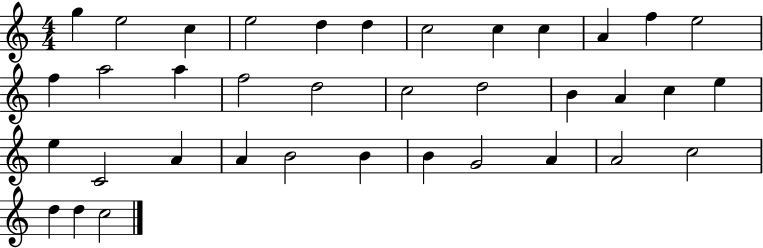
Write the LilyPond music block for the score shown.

{
  \clef treble
  \numericTimeSignature
  \time 4/4
  \key c \major
  g''4 e''2 c''4 | e''2 d''4 d''4 | c''2 c''4 c''4 | a'4 f''4 e''2 | \break f''4 a''2 a''4 | f''2 d''2 | c''2 d''2 | b'4 a'4 c''4 e''4 | \break e''4 c'2 a'4 | a'4 b'2 b'4 | b'4 g'2 a'4 | a'2 c''2 | \break d''4 d''4 c''2 | \bar "|."
}